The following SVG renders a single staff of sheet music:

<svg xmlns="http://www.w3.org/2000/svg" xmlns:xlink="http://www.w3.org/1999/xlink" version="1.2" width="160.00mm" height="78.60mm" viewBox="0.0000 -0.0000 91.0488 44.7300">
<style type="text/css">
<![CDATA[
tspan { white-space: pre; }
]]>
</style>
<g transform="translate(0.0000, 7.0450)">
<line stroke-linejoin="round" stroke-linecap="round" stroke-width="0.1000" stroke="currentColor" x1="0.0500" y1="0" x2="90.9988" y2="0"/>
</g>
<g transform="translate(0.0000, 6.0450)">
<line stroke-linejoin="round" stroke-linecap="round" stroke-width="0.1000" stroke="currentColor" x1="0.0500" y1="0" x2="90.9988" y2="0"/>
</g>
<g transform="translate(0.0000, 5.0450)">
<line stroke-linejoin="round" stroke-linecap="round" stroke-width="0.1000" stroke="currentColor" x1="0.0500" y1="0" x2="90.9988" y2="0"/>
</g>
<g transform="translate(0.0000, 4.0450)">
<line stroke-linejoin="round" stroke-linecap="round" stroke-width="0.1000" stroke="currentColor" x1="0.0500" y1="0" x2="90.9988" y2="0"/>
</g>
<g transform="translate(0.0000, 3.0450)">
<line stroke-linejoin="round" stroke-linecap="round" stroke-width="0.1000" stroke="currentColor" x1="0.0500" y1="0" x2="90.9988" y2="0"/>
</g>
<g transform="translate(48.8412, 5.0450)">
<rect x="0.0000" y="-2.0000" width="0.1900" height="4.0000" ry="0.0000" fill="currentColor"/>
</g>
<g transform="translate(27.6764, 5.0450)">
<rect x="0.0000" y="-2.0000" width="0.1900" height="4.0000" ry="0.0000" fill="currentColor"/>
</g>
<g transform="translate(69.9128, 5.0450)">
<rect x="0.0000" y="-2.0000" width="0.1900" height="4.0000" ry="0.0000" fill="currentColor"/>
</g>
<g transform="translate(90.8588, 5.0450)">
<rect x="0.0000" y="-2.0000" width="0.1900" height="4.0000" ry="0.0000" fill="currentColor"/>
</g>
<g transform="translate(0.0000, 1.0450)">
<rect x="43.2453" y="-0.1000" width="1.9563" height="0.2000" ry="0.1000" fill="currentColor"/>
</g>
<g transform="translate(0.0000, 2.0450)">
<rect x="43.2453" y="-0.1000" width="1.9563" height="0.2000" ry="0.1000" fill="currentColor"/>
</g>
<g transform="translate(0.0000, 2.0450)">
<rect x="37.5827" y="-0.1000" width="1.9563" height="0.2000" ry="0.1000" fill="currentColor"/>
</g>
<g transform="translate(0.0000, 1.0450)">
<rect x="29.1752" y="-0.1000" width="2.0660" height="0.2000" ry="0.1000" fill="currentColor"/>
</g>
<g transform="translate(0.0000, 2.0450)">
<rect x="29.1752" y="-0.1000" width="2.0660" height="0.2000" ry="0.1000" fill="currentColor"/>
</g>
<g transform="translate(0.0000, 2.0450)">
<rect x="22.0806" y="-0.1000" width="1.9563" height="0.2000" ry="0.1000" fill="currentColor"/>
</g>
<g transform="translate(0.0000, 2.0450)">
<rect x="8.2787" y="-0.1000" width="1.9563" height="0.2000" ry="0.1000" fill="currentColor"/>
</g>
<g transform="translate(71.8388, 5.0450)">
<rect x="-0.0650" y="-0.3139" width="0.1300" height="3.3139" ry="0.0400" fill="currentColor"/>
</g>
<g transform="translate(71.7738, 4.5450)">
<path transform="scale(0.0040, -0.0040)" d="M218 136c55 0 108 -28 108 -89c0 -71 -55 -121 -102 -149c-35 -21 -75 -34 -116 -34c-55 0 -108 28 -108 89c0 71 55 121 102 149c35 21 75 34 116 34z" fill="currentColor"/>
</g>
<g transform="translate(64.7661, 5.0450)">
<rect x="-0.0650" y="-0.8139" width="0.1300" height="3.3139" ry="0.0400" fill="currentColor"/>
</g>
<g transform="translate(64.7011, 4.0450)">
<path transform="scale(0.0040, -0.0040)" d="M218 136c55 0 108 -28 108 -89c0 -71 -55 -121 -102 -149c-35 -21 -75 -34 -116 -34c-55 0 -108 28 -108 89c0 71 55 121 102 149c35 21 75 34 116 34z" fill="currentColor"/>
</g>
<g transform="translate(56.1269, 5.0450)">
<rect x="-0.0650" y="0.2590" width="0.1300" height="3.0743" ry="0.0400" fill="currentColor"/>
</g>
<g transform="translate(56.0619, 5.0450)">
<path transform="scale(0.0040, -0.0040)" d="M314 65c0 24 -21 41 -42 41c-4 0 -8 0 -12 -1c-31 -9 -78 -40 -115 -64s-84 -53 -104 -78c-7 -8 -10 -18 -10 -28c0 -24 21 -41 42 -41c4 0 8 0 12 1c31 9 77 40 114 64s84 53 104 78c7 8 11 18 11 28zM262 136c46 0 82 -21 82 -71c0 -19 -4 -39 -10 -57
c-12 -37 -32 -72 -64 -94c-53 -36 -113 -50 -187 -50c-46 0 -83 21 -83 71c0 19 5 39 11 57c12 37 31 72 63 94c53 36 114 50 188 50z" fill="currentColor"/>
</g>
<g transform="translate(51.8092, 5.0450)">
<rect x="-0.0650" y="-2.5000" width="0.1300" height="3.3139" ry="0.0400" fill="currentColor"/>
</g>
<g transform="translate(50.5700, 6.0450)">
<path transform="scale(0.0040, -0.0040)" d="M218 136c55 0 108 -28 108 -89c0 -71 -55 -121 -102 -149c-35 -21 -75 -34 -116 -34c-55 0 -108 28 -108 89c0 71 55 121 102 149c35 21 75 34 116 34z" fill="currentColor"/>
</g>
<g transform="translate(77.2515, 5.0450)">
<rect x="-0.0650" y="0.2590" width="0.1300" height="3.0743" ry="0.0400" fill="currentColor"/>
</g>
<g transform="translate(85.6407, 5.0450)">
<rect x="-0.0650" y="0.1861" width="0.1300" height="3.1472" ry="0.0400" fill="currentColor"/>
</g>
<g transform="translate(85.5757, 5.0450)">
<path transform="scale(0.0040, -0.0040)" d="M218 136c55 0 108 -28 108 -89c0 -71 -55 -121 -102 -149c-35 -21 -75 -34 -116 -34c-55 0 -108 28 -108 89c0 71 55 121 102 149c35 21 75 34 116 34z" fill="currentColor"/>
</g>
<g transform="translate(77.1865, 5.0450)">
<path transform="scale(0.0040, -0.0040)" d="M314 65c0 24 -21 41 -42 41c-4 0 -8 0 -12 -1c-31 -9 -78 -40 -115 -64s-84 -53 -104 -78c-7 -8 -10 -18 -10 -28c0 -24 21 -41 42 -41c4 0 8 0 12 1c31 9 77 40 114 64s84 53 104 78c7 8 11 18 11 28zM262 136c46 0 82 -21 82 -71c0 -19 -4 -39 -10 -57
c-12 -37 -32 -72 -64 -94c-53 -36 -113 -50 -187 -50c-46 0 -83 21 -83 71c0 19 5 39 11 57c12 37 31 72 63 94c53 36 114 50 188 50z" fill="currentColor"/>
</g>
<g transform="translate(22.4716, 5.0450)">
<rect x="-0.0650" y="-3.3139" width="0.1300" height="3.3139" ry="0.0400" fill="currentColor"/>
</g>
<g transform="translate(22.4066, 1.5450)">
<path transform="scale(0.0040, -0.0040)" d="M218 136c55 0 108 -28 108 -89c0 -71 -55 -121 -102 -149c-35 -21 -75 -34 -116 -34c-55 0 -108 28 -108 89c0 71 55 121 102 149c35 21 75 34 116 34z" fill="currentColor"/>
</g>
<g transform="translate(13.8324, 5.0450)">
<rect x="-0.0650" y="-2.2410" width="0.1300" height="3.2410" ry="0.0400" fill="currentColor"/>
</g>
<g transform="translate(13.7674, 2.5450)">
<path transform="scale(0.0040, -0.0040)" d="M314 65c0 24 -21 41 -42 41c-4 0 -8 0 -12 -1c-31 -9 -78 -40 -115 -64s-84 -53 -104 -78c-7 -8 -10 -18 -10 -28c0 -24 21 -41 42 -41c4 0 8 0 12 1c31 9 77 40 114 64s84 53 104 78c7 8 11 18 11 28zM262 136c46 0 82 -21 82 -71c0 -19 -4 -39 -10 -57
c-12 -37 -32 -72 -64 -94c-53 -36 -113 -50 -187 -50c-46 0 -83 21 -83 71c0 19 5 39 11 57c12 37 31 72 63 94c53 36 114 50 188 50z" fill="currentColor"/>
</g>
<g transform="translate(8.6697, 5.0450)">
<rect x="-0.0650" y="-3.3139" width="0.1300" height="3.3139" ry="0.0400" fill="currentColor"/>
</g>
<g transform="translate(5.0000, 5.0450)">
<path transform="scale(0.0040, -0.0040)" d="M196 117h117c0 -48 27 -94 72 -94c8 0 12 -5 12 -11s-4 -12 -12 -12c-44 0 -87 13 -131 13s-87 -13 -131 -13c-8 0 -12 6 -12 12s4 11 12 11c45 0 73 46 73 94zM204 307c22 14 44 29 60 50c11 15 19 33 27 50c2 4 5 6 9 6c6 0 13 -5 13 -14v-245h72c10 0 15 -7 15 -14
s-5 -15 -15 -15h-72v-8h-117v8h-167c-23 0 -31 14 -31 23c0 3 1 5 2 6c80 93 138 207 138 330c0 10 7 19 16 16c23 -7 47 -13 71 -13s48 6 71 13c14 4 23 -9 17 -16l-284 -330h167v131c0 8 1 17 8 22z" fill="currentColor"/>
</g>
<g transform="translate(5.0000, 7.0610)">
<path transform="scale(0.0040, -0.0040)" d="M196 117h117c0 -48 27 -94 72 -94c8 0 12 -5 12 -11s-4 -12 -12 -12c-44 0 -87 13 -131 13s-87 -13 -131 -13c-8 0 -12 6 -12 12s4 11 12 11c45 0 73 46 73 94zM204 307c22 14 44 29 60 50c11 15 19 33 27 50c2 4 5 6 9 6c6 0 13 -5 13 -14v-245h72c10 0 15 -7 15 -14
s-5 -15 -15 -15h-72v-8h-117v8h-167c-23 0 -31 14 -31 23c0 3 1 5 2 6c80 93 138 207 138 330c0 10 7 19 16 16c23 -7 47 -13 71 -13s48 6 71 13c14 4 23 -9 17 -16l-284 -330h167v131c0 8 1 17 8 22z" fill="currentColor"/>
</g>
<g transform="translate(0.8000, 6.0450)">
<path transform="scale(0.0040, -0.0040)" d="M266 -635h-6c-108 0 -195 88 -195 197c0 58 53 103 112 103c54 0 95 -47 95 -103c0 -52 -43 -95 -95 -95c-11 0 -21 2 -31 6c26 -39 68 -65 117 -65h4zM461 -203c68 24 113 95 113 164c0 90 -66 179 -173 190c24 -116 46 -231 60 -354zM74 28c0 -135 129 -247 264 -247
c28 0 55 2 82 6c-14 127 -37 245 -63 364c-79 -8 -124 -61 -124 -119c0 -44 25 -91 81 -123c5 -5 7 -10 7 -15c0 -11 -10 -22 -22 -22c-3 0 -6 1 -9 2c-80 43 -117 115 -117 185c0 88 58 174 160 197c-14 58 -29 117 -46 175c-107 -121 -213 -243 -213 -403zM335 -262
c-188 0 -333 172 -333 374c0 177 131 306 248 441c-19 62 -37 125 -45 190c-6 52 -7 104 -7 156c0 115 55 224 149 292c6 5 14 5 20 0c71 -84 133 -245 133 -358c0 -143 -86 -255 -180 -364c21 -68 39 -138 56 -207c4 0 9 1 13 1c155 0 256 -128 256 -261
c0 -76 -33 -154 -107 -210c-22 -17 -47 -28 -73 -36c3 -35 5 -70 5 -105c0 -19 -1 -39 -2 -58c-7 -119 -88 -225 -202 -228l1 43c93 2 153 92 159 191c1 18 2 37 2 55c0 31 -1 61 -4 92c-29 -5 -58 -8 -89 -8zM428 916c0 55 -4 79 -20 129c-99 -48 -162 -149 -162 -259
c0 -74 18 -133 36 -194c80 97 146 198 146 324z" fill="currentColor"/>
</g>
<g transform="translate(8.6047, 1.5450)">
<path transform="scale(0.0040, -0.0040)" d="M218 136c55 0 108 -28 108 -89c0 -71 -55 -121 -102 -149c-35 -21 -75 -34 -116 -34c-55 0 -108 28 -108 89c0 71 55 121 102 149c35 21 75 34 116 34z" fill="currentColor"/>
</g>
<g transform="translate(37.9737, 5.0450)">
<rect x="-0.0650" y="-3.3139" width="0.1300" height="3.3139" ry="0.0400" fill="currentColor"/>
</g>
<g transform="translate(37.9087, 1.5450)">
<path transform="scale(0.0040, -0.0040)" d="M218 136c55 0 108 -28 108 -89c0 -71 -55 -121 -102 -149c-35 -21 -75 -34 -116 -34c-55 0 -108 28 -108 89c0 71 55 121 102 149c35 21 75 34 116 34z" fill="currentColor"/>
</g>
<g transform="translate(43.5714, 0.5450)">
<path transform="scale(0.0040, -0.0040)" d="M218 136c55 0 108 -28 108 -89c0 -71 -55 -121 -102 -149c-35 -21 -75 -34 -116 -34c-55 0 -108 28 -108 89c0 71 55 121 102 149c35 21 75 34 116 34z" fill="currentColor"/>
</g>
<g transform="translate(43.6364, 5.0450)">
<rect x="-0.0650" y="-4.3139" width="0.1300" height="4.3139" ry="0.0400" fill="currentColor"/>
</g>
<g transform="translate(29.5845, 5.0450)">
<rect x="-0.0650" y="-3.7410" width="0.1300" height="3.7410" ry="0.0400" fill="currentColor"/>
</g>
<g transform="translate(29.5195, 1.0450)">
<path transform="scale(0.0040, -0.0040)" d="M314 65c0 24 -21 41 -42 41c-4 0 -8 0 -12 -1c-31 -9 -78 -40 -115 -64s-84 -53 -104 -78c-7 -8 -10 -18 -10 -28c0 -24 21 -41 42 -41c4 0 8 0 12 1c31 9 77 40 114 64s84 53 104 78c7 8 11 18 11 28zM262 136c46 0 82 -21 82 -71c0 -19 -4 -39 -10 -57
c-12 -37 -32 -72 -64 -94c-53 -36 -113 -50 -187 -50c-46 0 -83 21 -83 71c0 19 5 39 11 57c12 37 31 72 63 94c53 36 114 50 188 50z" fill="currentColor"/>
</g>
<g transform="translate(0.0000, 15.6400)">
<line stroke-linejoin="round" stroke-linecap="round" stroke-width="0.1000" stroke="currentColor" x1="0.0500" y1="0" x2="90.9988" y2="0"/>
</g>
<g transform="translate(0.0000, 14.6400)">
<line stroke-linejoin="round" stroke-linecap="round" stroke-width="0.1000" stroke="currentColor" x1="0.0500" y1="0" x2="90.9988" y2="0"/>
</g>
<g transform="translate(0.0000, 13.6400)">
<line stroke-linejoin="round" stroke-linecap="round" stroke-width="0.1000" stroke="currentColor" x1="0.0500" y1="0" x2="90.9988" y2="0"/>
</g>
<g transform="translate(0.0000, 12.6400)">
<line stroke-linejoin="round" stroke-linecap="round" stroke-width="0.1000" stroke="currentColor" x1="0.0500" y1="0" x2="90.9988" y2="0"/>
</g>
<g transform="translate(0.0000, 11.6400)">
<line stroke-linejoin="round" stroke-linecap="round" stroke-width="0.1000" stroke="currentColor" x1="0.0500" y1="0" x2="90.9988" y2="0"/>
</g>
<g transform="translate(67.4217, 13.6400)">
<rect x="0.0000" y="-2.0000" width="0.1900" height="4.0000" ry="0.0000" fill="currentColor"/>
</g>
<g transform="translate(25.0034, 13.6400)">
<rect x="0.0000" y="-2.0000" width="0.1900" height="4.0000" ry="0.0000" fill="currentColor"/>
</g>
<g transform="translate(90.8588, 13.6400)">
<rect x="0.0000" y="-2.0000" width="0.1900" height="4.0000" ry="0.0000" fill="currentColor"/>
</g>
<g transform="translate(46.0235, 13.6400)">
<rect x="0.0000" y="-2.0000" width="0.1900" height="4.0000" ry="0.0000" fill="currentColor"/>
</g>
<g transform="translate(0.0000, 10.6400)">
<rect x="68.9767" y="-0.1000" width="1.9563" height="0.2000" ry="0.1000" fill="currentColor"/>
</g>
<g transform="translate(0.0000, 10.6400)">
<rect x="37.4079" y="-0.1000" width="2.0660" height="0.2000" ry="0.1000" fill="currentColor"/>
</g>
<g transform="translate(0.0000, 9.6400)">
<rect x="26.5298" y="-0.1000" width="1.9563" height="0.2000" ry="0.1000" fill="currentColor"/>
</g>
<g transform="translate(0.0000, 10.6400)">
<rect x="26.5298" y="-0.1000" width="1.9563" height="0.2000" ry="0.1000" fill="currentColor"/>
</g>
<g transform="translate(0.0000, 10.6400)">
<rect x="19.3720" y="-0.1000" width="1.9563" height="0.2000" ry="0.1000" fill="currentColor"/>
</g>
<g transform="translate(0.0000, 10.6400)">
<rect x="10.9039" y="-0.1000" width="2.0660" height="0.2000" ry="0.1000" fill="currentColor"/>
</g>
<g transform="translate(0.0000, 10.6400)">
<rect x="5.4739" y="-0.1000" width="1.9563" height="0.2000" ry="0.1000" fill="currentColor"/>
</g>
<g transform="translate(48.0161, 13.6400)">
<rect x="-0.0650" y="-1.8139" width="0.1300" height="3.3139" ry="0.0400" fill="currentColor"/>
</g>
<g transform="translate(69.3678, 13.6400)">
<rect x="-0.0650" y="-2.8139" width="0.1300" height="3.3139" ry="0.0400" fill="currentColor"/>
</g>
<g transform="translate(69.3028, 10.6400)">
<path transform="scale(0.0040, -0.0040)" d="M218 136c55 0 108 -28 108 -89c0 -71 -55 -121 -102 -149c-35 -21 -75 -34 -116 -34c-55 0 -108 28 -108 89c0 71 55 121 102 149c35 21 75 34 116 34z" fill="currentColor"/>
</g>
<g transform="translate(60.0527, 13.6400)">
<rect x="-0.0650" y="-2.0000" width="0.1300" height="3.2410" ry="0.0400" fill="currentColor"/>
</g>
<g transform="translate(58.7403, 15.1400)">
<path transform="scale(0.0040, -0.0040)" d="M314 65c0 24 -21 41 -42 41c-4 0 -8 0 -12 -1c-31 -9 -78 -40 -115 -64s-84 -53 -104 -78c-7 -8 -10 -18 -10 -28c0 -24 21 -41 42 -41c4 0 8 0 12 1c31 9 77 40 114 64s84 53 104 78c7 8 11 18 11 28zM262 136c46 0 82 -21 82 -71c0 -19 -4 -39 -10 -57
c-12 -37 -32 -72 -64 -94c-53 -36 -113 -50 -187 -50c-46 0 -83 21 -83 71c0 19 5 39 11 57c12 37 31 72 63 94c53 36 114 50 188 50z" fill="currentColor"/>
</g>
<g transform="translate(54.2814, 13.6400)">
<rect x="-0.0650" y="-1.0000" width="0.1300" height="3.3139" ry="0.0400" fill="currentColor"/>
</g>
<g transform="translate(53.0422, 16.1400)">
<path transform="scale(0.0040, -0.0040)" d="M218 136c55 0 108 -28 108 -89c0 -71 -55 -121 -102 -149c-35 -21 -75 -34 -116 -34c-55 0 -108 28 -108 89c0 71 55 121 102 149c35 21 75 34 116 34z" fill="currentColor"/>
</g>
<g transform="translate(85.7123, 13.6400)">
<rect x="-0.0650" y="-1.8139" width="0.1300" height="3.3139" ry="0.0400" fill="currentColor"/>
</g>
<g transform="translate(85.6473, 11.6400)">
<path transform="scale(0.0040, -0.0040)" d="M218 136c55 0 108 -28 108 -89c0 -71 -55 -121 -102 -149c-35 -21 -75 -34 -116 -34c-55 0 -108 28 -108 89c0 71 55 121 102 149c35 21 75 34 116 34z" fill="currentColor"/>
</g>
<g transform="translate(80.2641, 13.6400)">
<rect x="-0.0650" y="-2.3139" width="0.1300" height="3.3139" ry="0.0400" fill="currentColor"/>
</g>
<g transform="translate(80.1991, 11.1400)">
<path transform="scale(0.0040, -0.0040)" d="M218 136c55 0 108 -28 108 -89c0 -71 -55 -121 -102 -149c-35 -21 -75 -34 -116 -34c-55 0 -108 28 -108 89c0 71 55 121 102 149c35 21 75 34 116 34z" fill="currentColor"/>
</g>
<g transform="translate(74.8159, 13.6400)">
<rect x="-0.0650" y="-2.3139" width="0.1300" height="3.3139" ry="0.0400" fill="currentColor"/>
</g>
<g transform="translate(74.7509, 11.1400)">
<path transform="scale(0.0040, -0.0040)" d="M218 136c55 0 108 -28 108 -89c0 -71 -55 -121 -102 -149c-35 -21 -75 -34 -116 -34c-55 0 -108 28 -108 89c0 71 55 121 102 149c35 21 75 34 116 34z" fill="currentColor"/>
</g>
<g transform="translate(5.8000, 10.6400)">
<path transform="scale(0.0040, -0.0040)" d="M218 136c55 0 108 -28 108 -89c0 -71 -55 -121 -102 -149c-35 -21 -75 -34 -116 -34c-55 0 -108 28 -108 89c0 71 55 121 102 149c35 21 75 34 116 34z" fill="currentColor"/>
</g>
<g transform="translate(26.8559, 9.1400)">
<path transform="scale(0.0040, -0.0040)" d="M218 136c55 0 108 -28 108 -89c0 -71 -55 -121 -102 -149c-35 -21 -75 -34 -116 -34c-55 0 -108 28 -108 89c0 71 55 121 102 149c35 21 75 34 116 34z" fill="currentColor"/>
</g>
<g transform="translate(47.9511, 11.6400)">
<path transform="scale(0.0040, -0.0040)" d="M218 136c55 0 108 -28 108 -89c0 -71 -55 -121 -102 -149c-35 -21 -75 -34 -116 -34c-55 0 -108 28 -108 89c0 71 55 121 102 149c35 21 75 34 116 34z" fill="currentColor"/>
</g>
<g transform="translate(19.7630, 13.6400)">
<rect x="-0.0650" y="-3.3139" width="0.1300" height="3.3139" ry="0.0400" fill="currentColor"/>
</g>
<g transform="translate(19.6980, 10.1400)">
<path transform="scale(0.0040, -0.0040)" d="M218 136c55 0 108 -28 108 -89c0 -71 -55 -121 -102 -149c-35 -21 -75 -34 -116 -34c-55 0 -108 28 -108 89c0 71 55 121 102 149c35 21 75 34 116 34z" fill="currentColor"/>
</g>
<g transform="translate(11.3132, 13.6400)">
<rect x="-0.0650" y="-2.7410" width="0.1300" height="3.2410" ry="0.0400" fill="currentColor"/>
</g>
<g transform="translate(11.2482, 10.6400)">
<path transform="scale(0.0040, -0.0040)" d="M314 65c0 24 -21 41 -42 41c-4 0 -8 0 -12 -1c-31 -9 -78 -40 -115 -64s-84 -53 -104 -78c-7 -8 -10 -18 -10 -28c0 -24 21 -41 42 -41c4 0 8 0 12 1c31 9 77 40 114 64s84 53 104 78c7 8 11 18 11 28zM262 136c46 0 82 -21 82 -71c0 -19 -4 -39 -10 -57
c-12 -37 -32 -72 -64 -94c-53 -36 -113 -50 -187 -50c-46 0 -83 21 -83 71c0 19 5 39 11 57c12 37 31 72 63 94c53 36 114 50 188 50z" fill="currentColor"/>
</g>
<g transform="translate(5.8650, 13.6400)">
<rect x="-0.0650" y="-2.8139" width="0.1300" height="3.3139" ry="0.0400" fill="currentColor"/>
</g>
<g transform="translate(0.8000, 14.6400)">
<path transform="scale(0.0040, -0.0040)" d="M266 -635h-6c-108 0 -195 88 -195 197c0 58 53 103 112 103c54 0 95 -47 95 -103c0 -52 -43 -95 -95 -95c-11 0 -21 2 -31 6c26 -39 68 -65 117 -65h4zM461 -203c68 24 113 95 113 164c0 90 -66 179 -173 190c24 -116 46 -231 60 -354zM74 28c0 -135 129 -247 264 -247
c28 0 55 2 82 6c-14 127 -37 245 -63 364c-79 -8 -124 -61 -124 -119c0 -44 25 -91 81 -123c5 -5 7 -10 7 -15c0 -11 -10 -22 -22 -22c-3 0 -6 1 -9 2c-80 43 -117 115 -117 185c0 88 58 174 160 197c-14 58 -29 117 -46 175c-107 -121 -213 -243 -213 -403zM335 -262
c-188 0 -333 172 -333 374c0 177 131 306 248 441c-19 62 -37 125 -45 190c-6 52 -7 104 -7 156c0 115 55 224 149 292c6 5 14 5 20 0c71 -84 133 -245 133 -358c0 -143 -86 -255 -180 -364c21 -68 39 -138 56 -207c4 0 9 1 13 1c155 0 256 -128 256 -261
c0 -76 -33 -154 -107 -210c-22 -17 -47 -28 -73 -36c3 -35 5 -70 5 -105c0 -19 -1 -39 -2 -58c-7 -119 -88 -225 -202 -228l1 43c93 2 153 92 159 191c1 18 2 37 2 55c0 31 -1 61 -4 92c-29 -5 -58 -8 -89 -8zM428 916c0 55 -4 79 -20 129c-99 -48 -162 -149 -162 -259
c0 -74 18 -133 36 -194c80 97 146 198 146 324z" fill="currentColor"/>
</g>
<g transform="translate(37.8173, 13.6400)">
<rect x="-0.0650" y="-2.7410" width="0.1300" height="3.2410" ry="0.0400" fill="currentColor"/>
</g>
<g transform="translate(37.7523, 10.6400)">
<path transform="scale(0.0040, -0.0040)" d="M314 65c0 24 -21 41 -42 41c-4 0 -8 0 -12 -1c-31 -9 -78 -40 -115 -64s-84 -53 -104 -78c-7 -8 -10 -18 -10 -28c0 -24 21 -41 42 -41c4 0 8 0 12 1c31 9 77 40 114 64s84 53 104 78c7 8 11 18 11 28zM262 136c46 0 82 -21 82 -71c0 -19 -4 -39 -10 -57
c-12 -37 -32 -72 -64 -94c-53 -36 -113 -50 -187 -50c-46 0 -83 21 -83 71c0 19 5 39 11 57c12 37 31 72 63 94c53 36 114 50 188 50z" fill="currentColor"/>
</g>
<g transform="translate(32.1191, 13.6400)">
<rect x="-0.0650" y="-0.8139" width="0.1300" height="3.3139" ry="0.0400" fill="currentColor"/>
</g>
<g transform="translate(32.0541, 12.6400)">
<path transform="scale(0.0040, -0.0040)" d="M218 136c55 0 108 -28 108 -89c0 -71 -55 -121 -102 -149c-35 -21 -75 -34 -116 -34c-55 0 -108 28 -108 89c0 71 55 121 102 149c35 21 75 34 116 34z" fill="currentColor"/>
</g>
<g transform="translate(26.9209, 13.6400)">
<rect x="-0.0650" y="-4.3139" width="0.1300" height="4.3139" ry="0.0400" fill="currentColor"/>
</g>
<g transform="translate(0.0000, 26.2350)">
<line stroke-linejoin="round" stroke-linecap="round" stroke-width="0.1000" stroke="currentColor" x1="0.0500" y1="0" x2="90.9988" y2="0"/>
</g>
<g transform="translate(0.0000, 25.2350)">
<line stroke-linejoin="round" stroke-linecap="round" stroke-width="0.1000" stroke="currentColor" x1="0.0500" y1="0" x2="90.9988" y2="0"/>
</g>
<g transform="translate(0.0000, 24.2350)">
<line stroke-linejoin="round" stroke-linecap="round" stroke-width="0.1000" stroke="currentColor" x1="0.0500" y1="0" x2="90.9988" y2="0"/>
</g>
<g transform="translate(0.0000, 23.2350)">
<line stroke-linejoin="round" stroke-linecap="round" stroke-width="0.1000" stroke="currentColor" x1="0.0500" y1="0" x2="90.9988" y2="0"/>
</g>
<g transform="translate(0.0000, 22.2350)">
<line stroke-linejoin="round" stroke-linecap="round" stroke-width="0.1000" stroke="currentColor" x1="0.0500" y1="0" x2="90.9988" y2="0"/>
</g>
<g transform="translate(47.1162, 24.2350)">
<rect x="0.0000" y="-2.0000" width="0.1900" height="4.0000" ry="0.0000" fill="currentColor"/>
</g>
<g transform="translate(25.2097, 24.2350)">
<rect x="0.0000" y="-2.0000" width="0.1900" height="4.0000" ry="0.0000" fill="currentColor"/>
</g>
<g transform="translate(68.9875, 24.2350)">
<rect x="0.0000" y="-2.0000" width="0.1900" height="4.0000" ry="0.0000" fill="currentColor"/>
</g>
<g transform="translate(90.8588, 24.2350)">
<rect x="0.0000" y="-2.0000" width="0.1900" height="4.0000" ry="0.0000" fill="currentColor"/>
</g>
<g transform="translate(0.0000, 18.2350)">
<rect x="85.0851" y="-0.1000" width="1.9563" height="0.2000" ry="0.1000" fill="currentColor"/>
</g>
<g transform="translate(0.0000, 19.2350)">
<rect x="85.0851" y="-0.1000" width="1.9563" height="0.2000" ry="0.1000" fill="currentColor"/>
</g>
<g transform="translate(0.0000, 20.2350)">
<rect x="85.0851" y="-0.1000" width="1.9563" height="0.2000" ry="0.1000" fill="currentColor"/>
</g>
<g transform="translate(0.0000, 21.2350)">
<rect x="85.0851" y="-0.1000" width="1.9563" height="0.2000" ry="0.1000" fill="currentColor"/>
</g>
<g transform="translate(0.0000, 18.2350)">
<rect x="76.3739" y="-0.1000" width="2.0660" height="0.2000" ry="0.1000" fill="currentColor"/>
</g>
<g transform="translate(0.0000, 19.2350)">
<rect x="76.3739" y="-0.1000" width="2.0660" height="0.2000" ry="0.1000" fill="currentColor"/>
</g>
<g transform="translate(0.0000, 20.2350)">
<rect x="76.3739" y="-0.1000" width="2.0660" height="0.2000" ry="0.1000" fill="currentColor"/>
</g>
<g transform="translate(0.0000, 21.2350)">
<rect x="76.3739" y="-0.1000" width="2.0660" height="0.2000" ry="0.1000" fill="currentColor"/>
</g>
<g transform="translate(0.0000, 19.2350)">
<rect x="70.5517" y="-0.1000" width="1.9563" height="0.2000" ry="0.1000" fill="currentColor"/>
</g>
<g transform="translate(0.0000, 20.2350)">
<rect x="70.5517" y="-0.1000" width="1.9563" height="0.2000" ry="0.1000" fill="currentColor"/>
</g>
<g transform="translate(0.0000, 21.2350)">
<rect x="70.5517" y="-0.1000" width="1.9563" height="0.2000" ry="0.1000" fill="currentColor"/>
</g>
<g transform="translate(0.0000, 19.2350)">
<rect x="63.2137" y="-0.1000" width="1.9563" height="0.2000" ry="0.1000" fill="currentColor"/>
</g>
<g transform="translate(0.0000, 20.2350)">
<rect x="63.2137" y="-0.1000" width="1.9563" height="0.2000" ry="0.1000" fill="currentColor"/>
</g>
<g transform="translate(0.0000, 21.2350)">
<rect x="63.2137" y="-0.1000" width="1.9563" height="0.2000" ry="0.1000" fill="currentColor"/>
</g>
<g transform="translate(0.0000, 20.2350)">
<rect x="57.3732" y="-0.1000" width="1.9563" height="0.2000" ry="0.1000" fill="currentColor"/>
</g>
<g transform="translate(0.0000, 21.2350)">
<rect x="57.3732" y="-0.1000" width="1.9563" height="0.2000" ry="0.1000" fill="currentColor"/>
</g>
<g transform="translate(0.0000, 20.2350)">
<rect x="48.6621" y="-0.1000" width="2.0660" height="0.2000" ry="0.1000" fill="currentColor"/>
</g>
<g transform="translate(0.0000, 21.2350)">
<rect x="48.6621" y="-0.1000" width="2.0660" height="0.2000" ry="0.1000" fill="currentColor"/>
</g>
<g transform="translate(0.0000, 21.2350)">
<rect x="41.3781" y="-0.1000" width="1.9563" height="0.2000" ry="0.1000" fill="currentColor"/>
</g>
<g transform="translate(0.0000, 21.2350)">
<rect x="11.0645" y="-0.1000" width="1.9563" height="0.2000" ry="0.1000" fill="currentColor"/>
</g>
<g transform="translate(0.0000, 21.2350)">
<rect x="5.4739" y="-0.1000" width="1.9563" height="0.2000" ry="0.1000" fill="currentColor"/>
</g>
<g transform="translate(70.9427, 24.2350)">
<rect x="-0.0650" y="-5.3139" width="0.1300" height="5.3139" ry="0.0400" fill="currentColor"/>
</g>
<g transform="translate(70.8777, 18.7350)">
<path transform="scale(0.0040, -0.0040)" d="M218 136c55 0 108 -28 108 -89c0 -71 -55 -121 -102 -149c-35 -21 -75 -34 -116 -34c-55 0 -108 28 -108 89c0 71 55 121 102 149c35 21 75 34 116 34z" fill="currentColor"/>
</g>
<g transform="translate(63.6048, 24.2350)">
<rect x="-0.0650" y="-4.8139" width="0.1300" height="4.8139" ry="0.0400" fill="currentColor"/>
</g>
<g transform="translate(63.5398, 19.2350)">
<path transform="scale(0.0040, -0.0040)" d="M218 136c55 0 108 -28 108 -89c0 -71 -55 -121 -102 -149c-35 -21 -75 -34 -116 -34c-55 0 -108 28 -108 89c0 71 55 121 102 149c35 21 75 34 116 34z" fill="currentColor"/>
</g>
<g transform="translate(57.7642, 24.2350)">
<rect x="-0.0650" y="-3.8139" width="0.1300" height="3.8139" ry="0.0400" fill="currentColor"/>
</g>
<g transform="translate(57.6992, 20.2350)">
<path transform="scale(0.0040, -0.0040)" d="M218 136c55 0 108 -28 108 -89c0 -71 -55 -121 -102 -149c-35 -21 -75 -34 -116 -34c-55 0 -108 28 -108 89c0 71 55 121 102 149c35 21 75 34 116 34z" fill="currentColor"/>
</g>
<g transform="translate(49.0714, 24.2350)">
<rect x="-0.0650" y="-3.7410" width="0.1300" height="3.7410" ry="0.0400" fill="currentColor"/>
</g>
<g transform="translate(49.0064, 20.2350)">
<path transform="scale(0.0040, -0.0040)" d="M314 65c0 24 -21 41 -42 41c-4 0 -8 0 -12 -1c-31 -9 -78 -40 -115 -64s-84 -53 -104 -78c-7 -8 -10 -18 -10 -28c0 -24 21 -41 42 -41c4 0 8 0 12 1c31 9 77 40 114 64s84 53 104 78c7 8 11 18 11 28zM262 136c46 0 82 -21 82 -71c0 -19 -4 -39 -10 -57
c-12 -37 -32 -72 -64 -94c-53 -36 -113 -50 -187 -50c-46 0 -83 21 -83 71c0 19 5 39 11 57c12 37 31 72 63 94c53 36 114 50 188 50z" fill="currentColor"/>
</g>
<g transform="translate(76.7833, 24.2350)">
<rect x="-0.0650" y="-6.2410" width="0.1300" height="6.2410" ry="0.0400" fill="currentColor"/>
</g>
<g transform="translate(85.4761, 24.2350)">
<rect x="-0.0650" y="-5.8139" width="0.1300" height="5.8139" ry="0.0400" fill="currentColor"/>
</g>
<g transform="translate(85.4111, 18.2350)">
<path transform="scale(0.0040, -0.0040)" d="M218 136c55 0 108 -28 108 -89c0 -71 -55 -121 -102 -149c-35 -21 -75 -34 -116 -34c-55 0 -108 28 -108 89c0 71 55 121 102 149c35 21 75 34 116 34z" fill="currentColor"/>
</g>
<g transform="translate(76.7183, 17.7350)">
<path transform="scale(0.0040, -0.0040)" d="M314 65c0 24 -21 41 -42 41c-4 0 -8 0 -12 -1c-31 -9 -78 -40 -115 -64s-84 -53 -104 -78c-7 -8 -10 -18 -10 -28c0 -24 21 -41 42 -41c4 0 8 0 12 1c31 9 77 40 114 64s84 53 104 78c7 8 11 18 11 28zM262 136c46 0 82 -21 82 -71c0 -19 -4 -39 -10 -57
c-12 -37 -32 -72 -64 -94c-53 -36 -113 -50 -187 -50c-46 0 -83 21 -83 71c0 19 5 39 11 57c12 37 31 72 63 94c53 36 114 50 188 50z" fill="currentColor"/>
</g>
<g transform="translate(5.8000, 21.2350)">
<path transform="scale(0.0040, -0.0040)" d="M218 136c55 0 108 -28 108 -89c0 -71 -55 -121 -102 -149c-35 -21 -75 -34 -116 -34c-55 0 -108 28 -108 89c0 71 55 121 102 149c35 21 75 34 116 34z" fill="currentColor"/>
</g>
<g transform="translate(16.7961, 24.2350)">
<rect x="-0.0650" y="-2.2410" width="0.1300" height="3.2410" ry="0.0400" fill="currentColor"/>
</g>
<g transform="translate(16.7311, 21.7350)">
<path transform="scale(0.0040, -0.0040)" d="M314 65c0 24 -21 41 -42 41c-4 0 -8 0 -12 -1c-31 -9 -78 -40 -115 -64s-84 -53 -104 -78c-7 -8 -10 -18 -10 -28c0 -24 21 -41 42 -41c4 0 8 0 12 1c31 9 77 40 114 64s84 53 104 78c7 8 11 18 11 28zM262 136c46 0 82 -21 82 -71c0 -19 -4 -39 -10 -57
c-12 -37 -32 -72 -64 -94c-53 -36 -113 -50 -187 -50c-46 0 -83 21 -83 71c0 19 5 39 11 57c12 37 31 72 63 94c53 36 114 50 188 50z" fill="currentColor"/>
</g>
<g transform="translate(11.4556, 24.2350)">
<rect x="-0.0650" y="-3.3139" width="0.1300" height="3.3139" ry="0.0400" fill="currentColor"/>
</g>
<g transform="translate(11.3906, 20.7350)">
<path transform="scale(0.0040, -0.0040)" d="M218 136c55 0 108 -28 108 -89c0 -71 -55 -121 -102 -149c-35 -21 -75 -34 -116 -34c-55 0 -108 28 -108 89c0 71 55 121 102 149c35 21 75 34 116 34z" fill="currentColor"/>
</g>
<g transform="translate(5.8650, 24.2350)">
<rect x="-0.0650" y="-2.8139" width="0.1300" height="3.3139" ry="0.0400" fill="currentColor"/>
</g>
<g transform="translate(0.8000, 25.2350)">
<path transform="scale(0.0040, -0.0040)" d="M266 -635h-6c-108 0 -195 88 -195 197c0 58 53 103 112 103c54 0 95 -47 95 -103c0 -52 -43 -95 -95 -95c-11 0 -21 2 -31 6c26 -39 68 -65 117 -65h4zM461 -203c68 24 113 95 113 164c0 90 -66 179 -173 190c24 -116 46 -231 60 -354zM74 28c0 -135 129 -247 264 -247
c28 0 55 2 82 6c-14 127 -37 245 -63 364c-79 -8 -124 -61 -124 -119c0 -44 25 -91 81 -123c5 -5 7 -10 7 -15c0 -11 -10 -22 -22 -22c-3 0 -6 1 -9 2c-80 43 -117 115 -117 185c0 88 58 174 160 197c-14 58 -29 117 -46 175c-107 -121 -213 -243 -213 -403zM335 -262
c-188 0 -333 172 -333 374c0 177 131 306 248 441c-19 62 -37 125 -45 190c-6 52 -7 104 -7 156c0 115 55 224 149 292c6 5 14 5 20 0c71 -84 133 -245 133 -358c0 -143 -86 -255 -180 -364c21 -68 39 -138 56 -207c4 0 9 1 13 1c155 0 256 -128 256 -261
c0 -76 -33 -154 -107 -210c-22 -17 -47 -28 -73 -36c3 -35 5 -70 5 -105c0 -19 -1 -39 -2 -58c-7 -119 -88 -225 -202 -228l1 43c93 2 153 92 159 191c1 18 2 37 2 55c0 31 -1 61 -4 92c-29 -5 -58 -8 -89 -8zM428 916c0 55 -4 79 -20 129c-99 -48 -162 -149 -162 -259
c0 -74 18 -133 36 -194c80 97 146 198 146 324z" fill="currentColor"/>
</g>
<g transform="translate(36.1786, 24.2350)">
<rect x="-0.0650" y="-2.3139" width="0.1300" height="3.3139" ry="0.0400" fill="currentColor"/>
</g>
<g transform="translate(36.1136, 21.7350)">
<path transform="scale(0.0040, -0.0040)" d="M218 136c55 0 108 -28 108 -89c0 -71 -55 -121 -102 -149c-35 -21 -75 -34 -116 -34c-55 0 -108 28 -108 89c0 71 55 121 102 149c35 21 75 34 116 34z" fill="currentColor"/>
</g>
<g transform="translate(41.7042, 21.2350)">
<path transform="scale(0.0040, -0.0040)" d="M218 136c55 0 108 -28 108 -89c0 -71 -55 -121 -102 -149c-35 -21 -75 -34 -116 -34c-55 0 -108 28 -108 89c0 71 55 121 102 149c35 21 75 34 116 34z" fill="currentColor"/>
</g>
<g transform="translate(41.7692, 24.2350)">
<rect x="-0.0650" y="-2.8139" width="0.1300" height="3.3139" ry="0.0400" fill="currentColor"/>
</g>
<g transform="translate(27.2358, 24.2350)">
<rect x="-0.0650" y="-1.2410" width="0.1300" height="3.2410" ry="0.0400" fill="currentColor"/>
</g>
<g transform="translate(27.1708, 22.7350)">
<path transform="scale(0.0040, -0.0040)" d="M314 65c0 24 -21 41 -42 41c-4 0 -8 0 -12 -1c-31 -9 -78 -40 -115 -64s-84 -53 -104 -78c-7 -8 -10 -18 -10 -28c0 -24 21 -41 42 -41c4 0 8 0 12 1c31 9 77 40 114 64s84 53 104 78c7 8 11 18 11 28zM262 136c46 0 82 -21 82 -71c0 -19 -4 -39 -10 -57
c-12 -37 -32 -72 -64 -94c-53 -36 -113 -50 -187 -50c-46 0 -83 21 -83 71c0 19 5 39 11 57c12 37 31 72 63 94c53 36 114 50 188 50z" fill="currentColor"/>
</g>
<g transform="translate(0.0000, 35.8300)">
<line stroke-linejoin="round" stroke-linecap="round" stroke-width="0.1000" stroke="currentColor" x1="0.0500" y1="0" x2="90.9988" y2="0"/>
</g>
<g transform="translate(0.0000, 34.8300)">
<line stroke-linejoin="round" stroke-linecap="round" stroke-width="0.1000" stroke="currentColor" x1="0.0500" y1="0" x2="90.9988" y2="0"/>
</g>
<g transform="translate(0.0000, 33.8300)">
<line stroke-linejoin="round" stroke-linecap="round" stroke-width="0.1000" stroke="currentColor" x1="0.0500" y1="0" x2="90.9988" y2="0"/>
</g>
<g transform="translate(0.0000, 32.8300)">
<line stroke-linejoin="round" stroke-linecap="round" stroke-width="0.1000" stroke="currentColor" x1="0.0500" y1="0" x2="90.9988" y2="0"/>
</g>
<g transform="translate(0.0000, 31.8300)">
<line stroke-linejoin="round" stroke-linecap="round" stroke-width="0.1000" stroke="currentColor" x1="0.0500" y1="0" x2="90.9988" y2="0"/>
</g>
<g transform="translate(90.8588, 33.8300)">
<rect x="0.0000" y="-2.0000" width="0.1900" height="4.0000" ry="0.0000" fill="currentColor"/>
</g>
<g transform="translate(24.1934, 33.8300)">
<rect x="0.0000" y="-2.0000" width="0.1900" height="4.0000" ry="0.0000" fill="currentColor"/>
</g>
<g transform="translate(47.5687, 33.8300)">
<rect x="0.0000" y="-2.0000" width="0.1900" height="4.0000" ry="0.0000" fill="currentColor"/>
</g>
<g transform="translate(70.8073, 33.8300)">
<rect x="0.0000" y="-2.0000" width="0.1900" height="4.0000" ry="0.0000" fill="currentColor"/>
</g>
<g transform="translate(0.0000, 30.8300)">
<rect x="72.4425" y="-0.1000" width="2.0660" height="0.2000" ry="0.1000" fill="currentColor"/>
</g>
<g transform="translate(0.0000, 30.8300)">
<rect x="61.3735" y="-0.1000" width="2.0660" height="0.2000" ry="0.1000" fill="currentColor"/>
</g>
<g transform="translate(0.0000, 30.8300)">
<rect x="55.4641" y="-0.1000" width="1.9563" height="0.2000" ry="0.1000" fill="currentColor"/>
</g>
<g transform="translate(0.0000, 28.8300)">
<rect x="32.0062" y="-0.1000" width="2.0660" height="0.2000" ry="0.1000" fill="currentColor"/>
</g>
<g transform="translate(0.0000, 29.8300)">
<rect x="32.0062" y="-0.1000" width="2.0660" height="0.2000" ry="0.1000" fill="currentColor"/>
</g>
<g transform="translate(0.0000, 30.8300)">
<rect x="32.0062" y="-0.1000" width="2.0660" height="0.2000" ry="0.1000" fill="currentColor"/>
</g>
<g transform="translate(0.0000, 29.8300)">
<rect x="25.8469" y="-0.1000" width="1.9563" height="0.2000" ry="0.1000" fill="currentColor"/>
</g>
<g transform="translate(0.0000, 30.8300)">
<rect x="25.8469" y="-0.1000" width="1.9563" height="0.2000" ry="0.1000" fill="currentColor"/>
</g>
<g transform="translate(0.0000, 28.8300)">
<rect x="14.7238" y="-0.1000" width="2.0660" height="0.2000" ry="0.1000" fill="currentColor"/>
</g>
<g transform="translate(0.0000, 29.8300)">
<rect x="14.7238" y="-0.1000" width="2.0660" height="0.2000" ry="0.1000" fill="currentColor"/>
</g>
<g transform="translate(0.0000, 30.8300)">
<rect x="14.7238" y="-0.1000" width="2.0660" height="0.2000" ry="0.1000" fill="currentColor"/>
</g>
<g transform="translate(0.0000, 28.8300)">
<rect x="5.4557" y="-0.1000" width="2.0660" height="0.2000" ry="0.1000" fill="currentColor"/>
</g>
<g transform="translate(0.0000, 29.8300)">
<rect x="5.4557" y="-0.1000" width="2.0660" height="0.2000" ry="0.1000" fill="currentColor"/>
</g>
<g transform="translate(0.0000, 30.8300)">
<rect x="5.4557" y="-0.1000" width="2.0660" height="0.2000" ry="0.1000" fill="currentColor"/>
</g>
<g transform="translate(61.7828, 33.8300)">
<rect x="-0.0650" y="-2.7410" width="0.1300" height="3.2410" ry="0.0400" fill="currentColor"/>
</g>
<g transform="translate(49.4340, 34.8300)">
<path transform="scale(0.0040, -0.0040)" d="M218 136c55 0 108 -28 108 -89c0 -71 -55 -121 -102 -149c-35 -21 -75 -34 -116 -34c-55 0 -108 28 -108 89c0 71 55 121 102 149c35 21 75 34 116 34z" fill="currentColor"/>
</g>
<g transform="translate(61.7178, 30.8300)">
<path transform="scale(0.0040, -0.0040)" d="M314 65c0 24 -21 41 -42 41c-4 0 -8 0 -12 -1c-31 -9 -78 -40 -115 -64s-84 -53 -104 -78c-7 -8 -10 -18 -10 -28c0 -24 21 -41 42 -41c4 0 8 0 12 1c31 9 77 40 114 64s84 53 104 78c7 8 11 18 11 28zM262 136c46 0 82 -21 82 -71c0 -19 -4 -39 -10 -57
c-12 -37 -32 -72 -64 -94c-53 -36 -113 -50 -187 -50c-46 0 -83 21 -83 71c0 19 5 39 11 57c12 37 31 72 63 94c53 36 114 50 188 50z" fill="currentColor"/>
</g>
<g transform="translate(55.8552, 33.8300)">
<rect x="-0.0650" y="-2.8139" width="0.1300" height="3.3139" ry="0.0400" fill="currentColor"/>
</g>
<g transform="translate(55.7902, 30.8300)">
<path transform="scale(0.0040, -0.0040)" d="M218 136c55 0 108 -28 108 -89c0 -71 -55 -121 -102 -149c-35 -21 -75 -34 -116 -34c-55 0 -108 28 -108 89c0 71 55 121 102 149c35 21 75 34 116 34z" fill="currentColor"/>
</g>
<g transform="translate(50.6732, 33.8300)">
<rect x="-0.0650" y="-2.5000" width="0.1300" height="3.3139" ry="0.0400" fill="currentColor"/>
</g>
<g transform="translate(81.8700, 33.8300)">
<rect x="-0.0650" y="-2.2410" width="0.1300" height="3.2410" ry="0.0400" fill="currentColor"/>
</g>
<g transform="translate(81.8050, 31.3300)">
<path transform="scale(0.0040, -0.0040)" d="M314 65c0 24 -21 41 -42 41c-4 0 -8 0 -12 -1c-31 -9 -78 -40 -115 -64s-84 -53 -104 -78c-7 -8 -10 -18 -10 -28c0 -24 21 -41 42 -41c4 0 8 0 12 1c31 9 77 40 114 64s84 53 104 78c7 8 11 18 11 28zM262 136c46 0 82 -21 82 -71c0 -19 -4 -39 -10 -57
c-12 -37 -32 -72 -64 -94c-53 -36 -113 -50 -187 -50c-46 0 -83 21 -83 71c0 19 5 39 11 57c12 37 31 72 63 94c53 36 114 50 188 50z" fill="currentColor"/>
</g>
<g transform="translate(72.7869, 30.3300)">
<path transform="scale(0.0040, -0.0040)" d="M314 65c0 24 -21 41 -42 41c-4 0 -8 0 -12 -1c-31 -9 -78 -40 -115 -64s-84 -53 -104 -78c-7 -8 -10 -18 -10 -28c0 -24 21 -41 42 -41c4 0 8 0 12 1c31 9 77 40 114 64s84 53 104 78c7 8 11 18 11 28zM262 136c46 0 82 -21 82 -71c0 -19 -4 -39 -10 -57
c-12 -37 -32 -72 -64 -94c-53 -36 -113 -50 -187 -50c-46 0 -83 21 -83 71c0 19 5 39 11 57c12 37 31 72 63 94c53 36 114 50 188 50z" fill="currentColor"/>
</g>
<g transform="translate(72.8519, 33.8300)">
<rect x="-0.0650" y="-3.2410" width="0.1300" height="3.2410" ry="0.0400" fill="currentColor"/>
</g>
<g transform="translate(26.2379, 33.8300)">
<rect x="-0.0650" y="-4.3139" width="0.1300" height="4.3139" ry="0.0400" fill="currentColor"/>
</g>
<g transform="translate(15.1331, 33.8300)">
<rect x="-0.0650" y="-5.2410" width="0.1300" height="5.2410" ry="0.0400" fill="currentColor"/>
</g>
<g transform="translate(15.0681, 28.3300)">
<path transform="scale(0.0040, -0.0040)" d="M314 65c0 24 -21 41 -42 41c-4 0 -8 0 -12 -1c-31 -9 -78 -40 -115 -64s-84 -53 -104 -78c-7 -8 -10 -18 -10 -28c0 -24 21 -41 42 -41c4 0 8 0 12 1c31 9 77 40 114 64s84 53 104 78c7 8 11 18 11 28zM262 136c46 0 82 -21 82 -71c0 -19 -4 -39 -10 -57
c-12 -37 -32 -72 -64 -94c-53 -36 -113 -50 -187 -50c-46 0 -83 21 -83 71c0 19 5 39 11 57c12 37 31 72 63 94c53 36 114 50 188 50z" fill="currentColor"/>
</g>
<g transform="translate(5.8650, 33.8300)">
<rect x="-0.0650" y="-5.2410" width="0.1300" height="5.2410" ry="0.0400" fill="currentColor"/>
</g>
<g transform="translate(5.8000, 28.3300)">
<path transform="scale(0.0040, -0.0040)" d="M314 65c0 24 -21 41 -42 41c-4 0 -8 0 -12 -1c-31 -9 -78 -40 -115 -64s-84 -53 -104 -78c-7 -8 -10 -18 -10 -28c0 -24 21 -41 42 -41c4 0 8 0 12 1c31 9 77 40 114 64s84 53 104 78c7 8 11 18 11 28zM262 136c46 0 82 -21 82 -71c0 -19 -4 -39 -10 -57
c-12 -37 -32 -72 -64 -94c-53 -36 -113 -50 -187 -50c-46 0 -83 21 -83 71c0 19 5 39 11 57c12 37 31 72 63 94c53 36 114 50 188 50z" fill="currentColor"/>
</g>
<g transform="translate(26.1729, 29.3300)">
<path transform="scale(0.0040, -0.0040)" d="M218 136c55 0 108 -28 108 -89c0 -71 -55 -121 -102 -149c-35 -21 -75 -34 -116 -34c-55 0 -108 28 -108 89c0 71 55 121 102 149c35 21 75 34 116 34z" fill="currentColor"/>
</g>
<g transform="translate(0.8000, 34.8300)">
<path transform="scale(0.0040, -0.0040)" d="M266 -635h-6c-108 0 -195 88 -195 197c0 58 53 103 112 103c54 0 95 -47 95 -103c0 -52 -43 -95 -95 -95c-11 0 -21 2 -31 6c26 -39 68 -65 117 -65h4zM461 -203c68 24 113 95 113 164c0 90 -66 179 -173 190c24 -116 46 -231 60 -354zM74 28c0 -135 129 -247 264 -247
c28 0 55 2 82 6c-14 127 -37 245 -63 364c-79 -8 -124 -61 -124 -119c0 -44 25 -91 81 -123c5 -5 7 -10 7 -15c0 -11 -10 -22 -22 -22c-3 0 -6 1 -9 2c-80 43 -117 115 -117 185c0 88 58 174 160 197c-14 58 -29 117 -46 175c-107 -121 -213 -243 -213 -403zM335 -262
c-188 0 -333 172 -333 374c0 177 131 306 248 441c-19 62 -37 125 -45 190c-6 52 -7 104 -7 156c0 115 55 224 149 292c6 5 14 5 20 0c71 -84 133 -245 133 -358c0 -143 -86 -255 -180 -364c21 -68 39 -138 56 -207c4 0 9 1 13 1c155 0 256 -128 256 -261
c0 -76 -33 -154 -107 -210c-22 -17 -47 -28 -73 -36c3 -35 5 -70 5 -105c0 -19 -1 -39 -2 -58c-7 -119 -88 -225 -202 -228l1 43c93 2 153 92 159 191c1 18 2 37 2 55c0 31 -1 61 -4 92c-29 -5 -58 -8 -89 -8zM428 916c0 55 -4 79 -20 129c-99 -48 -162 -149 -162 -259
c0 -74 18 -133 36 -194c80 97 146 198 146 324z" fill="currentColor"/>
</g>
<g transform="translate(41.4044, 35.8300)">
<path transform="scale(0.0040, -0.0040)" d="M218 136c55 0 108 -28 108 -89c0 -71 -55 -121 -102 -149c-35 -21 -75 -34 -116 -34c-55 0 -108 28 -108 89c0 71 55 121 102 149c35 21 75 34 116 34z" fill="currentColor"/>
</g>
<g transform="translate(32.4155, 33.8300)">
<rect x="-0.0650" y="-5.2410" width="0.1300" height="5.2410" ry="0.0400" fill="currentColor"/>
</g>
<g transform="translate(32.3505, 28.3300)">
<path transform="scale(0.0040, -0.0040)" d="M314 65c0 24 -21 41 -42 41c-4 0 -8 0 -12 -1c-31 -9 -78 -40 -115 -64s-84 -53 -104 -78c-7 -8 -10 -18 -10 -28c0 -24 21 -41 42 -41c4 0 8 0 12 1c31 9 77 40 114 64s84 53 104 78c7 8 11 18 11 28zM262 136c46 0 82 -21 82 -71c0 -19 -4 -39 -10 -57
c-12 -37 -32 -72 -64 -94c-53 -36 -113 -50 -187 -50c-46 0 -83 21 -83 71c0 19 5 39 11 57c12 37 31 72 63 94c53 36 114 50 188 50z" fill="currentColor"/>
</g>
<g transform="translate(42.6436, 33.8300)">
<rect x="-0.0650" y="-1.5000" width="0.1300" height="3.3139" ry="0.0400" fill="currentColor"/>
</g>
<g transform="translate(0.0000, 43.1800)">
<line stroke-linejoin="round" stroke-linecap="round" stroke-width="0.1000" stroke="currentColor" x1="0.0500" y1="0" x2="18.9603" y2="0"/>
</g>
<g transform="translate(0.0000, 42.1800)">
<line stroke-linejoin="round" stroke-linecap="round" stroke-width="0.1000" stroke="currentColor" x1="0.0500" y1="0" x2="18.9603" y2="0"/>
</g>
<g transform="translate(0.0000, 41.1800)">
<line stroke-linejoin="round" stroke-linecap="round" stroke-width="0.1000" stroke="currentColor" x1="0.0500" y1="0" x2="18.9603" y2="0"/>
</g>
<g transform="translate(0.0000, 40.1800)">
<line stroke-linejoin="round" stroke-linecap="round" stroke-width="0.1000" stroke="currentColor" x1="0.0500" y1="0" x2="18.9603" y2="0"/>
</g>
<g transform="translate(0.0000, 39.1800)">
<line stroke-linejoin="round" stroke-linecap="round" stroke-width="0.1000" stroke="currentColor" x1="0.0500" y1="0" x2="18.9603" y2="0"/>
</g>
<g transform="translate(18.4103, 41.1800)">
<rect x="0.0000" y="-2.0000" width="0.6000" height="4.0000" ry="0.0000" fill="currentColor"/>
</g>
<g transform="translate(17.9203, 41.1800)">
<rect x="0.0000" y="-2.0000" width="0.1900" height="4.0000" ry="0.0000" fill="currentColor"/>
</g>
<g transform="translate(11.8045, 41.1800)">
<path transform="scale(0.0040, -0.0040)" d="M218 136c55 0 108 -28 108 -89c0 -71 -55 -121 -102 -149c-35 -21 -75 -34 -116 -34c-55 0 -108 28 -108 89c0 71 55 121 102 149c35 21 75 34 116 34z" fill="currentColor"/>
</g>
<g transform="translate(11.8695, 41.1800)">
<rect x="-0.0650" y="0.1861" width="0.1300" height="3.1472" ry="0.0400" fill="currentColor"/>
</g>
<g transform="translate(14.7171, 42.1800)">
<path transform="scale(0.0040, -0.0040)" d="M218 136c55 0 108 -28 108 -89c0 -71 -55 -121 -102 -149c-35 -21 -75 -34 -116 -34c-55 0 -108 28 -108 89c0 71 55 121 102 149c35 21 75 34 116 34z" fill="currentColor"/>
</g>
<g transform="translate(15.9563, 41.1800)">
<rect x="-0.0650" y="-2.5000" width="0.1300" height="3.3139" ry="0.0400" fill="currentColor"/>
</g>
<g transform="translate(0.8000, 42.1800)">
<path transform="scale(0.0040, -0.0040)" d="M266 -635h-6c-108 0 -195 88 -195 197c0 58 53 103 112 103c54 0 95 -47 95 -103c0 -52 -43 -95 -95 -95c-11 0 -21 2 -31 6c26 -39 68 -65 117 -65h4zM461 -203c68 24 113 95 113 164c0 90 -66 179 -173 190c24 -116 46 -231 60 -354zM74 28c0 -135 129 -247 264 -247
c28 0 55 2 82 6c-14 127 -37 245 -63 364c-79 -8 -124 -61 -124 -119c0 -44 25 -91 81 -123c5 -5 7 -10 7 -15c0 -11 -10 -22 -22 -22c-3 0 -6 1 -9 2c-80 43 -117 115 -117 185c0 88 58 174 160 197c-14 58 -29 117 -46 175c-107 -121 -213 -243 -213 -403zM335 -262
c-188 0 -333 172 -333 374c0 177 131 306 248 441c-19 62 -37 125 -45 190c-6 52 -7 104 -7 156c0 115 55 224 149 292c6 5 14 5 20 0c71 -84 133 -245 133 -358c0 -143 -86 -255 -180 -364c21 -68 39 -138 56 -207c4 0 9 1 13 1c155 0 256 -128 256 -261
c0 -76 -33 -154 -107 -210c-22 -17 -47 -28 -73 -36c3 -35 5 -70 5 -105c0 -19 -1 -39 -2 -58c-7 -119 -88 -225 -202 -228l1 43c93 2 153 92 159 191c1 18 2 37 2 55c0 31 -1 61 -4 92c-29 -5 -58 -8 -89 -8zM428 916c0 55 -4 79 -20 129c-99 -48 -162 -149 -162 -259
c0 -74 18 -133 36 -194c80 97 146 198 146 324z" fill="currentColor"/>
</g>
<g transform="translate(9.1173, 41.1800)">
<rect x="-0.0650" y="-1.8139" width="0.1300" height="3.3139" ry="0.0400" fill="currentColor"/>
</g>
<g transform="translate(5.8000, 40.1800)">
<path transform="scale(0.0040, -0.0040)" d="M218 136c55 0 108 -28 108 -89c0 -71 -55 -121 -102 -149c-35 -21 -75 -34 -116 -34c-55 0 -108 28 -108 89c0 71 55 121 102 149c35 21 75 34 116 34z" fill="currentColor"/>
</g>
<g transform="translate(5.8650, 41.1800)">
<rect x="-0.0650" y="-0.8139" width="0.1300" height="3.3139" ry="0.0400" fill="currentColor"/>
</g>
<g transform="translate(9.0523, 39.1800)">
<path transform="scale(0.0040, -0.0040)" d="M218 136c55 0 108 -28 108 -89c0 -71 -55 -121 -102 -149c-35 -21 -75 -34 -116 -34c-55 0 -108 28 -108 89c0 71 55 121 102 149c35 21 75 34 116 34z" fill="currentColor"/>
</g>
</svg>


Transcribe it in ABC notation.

X:1
T:
M:4/4
L:1/8
K:C
b2 g4 b2 | c'4 b2 d'2 | G2 B4 d2 | c2 B4 B2 |
a2 a4 b2 | d'2 d2 a4 | f2 D2 F4 | a2 g2 g2 f2 |
a2 b2 g4 | e4 g2 a2 | c'4 c'2 e'2 | f'2 a'4 g'2 |
f'4 f'4 | d'2 f'4 E2 | G2 a2 a4 | b4 g4 |
d2 f2 B2 G2 |]